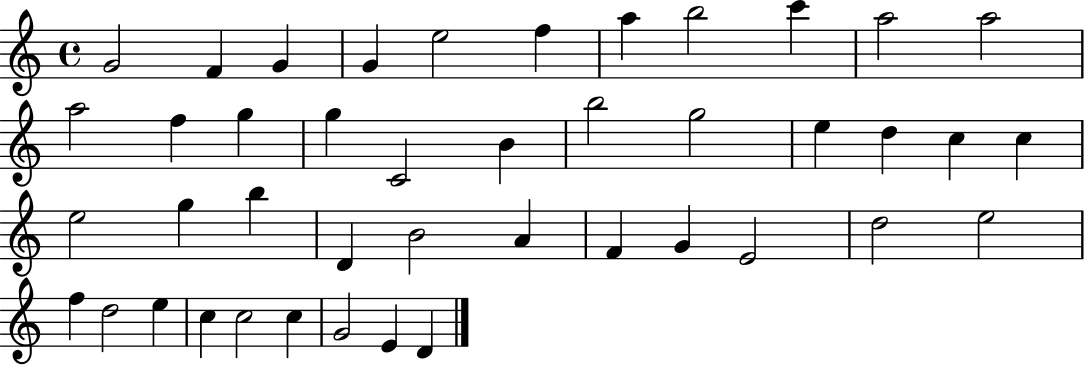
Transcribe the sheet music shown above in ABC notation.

X:1
T:
M:C
L:1/8
K:C
G4 F2 G2 | G2 e4 f2 | a2 b4 c'2 | a4 a4 |
a4 f2 g2 | g2 C4 B2 | b4 g4 | e2 d2 c2 c2 |
e4 g2 b2 | D2 B4 A2 | F2 G2 E4 | d4 e4 |
f2 d4 e2 | c2 c4 c2 | G4 E2 D2 |]